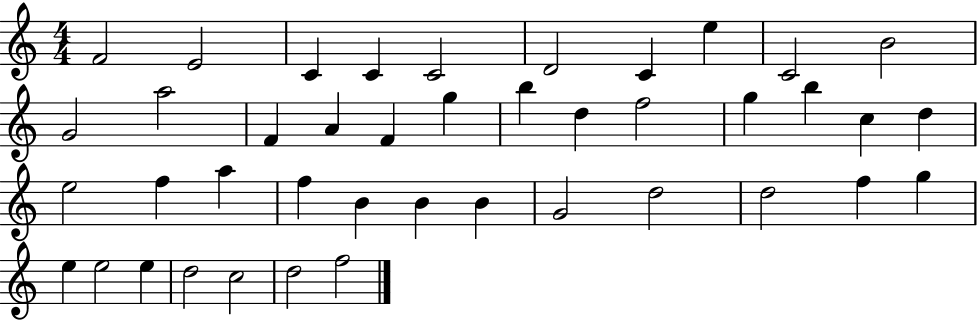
X:1
T:
M:4/4
L:1/8
K:C
F4 E4 | C2 C2 C4 | D4 C2 e2 | C4 B4 |
G4 a4 | F2 A2 F2 g2 | b2 d2 f4 | g2 b2 c2 d2 |
e4 f2 a2 | f2 B2 B2 B2 | G4 d4 | d4 f2 g2 |
e2 e4 e2 | d4 c4 | d4 f4 |]